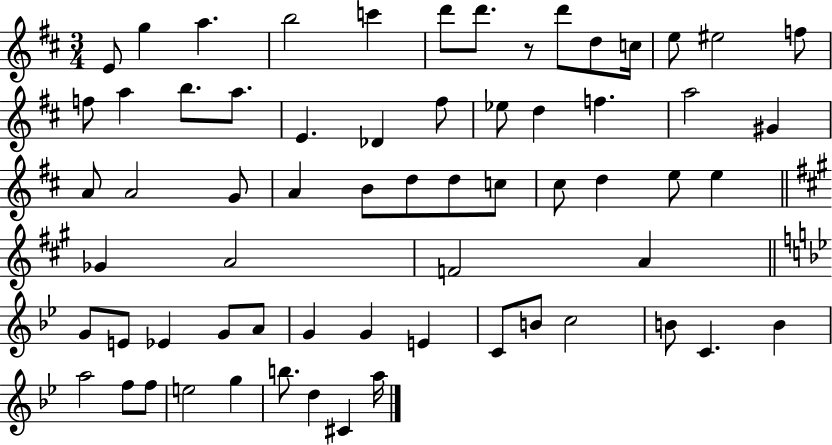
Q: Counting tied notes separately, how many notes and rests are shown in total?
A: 65